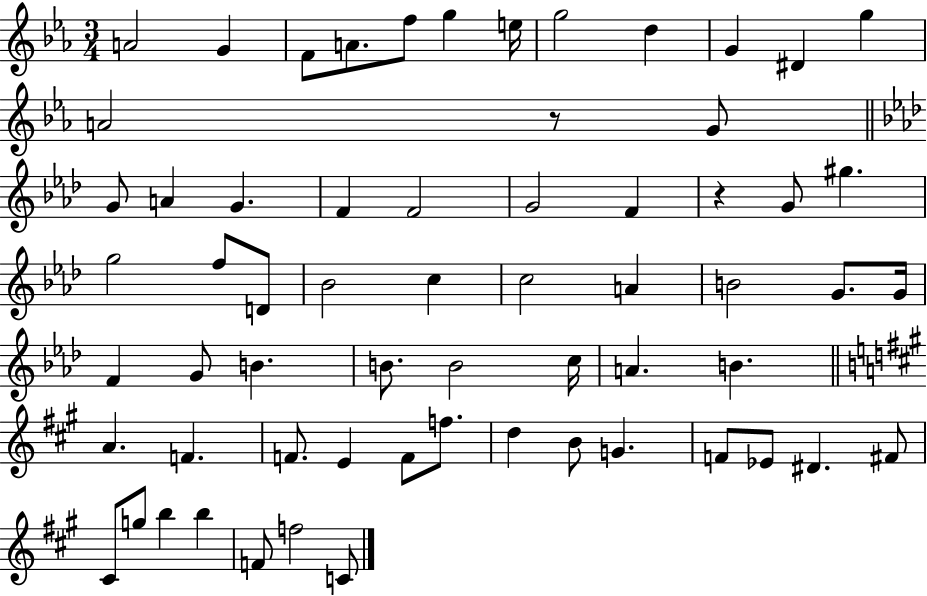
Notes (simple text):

A4/h G4/q F4/e A4/e. F5/e G5/q E5/s G5/h D5/q G4/q D#4/q G5/q A4/h R/e G4/e G4/e A4/q G4/q. F4/q F4/h G4/h F4/q R/q G4/e G#5/q. G5/h F5/e D4/e Bb4/h C5/q C5/h A4/q B4/h G4/e. G4/s F4/q G4/e B4/q. B4/e. B4/h C5/s A4/q. B4/q. A4/q. F4/q. F4/e. E4/q F4/e F5/e. D5/q B4/e G4/q. F4/e Eb4/e D#4/q. F#4/e C#4/e G5/e B5/q B5/q F4/e F5/h C4/e